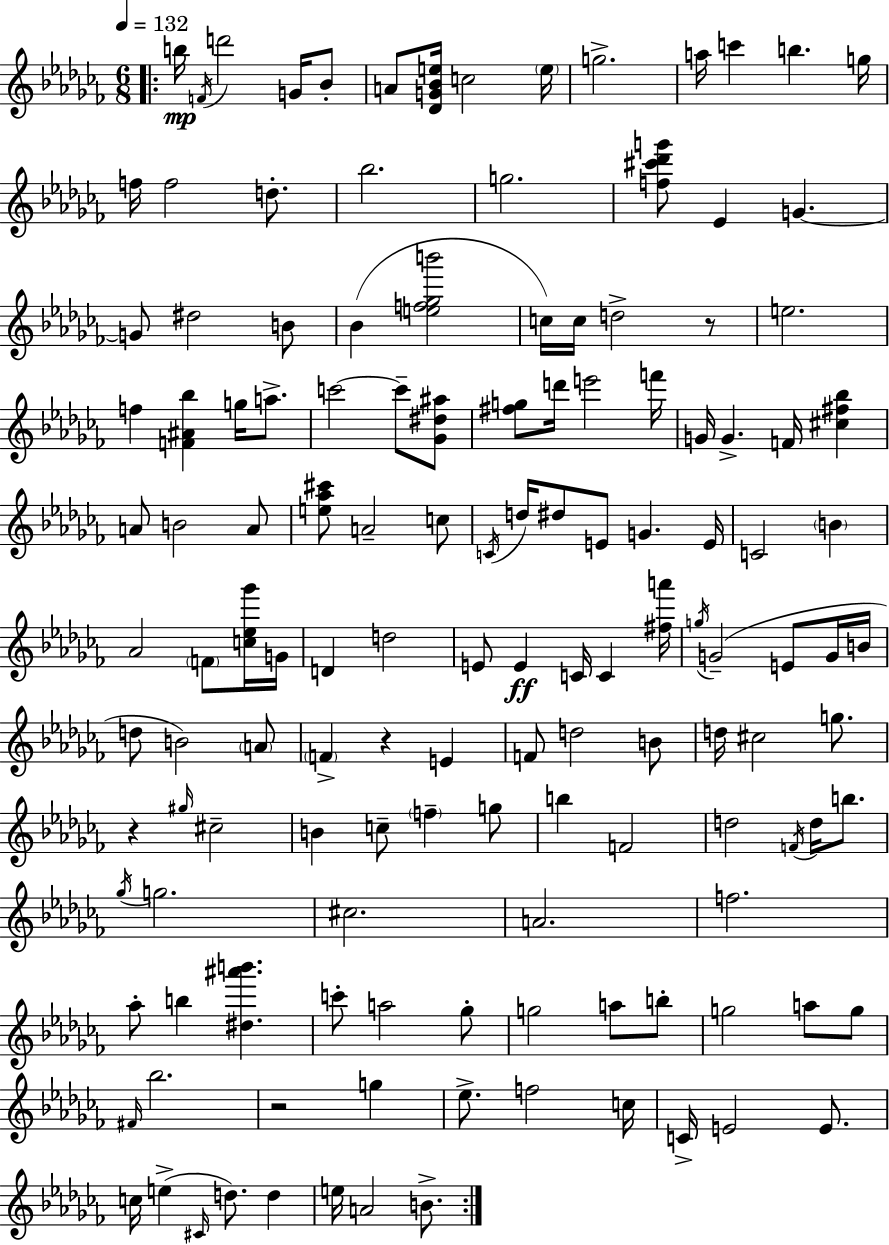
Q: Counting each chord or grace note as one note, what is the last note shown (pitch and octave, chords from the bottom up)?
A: B4